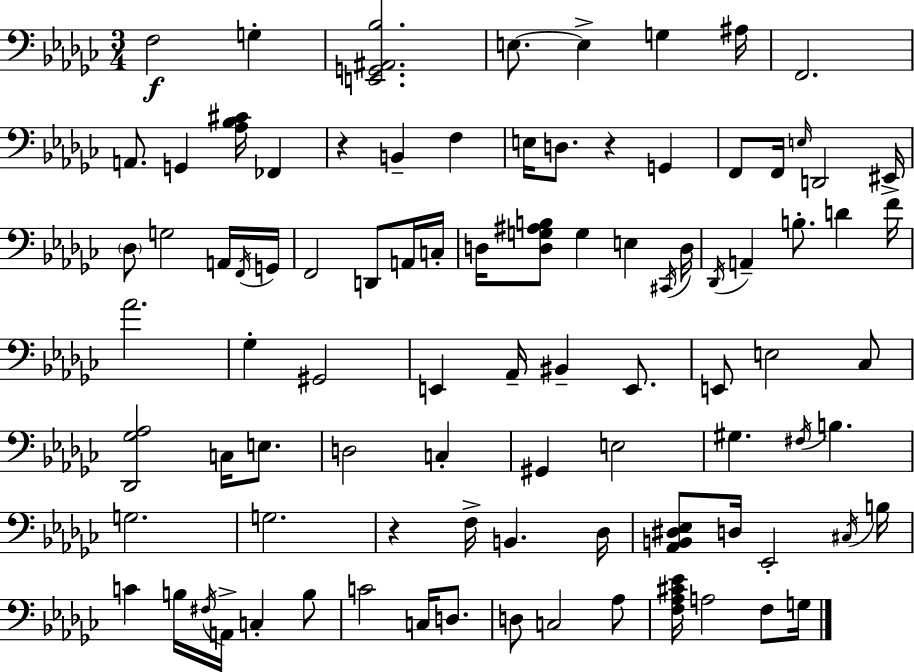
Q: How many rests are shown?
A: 3